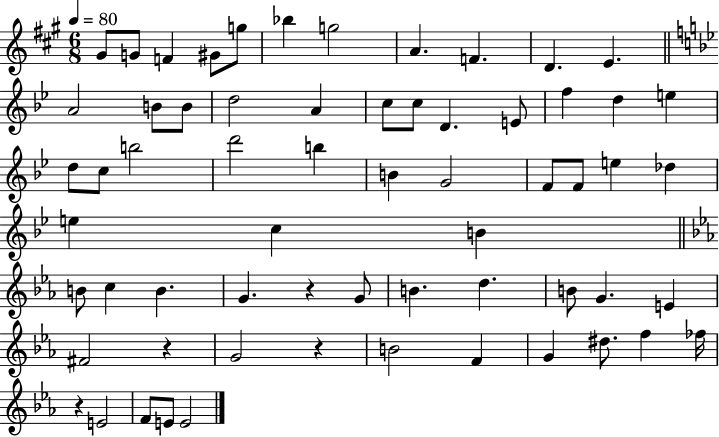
G#4/e G4/e F4/q G#4/e G5/e Bb5/q G5/h A4/q. F4/q. D4/q. E4/q. A4/h B4/e B4/e D5/h A4/q C5/e C5/e D4/q. E4/e F5/q D5/q E5/q D5/e C5/e B5/h D6/h B5/q B4/q G4/h F4/e F4/e E5/q Db5/q E5/q C5/q B4/q B4/e C5/q B4/q. G4/q. R/q G4/e B4/q. D5/q. B4/e G4/q. E4/q F#4/h R/q G4/h R/q B4/h F4/q G4/q D#5/e. F5/q Fb5/s R/q E4/h F4/e E4/e E4/h